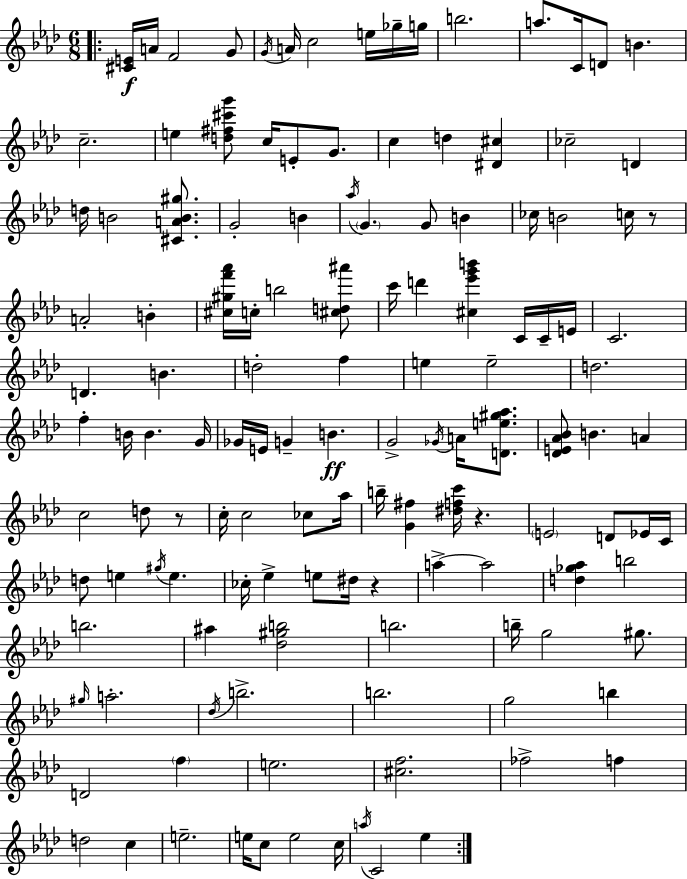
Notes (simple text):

[C#4,E4]/s A4/s F4/h G4/e {G4/s} A4/s C5/h E5/s Gb5/s G5/s B5/h. A5/e. C4/s D4/e B4/q. C5/h. E5/q [D5,F#5,C#6,G6]/e C5/s E4/e G4/e. C5/q D5/q [D#4,C#5]/q Cb5/h D4/q D5/s B4/h [C#4,A4,B4,G#5]/e. G4/h B4/q {Ab5/s} G4/q. G4/e B4/q Cb5/s B4/h C5/s R/e A4/h B4/q [C#5,G#5,F6,Ab6]/s C5/s B5/h [C#5,D5,A#6]/e C6/s D6/q [C#5,Eb6,G6,B6]/q C4/s C4/s E4/s C4/h. D4/q. B4/q. D5/h F5/q E5/q E5/h D5/h. F5/q B4/s B4/q. G4/s Gb4/s E4/s G4/q B4/q. G4/h {Gb4/s} A4/s [D4,E5,G#5,Ab5]/e. [Db4,E4,Ab4,Bb4]/e B4/q. A4/q C5/h D5/e R/e C5/s C5/h Cb5/e Ab5/s B5/s [G4,F#5]/q [D#5,F5,C6]/s R/q. E4/h D4/e Eb4/s C4/s D5/e E5/q {G#5/s} E5/q. Cb5/s Eb5/q E5/e D#5/s R/q A5/q A5/h [D5,Gb5,Ab5]/q B5/h B5/h. A#5/q [Db5,G#5,B5]/h B5/h. B5/s G5/h G#5/e. {G#5/s} A5/h. {Db5/s} B5/h. B5/h. G5/h B5/q D4/h F5/q E5/h. [C#5,F5]/h. Fb5/h F5/q D5/h C5/q E5/h. E5/s C5/e E5/h C5/s {A5/s} C4/h Eb5/q